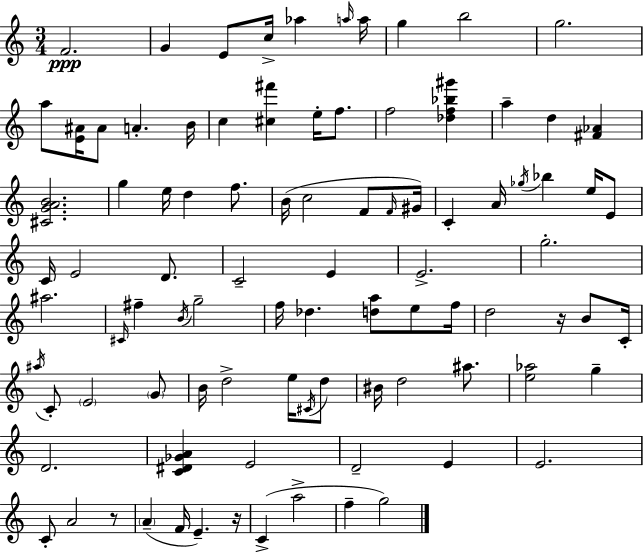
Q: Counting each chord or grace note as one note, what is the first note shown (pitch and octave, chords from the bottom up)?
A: F4